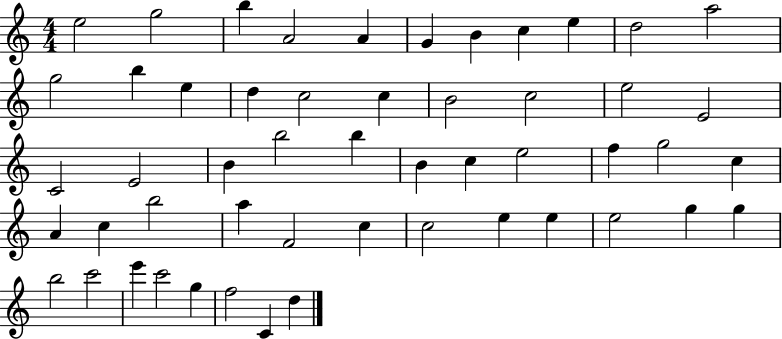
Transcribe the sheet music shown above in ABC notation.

X:1
T:
M:4/4
L:1/8
K:C
e4 g4 | b2 A4 A2 | G2 B2 c2 e2 | d4 a4 |
g4 b2 e2 | d2 c4 c2 | B4 c4 | e4 E4 |
C4 E4 | B2 b4 b2 | B2 c2 e4 | f2 g4 c2 |
A2 c2 b4 | a2 F4 c2 | c4 e2 e2 | e4 g2 g2 |
b4 c'4 | e'2 c'4 g2 | f4 C2 d2 |]